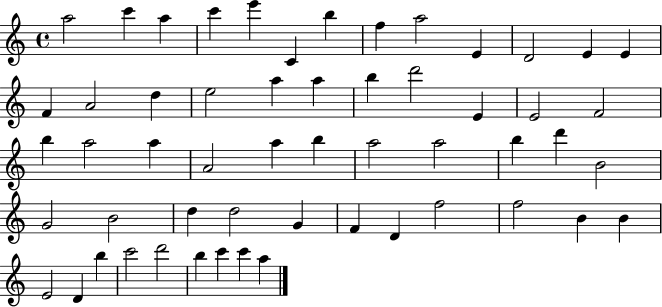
{
  \clef treble
  \time 4/4
  \defaultTimeSignature
  \key c \major
  a''2 c'''4 a''4 | c'''4 e'''4 c'4 b''4 | f''4 a''2 e'4 | d'2 e'4 e'4 | \break f'4 a'2 d''4 | e''2 a''4 a''4 | b''4 d'''2 e'4 | e'2 f'2 | \break b''4 a''2 a''4 | a'2 a''4 b''4 | a''2 a''2 | b''4 d'''4 b'2 | \break g'2 b'2 | d''4 d''2 g'4 | f'4 d'4 f''2 | f''2 b'4 b'4 | \break e'2 d'4 b''4 | c'''2 d'''2 | b''4 c'''4 c'''4 a''4 | \bar "|."
}